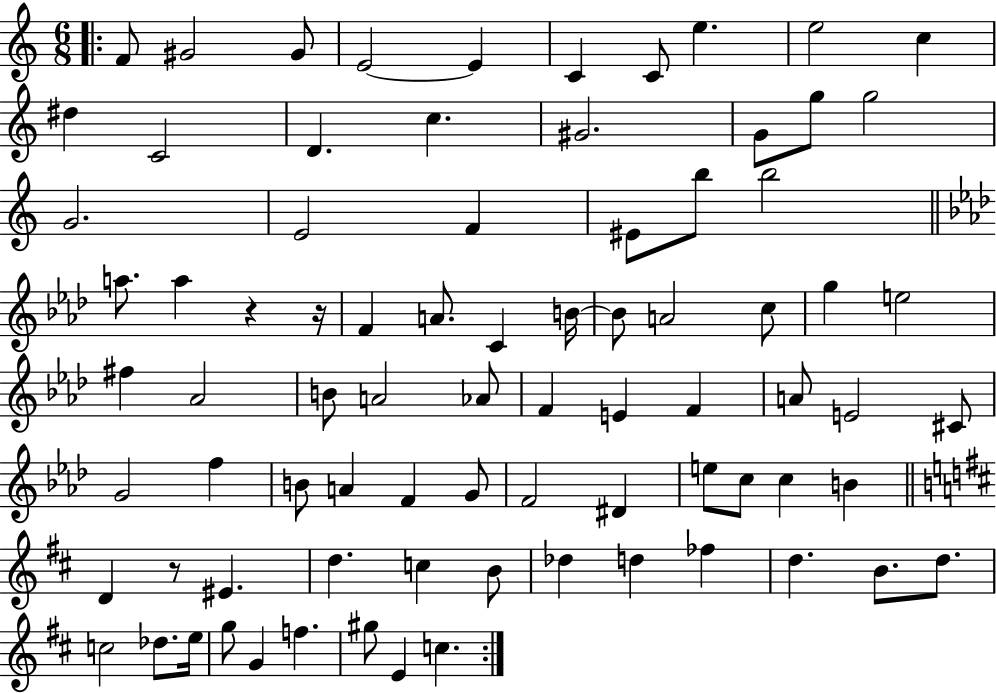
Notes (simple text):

F4/e G#4/h G#4/e E4/h E4/q C4/q C4/e E5/q. E5/h C5/q D#5/q C4/h D4/q. C5/q. G#4/h. G4/e G5/e G5/h G4/h. E4/h F4/q E#4/e B5/e B5/h A5/e. A5/q R/q R/s F4/q A4/e. C4/q B4/s B4/e A4/h C5/e G5/q E5/h F#5/q Ab4/h B4/e A4/h Ab4/e F4/q E4/q F4/q A4/e E4/h C#4/e G4/h F5/q B4/e A4/q F4/q G4/e F4/h D#4/q E5/e C5/e C5/q B4/q D4/q R/e E#4/q. D5/q. C5/q B4/e Db5/q D5/q Fb5/q D5/q. B4/e. D5/e. C5/h Db5/e. E5/s G5/e G4/q F5/q. G#5/e E4/q C5/q.